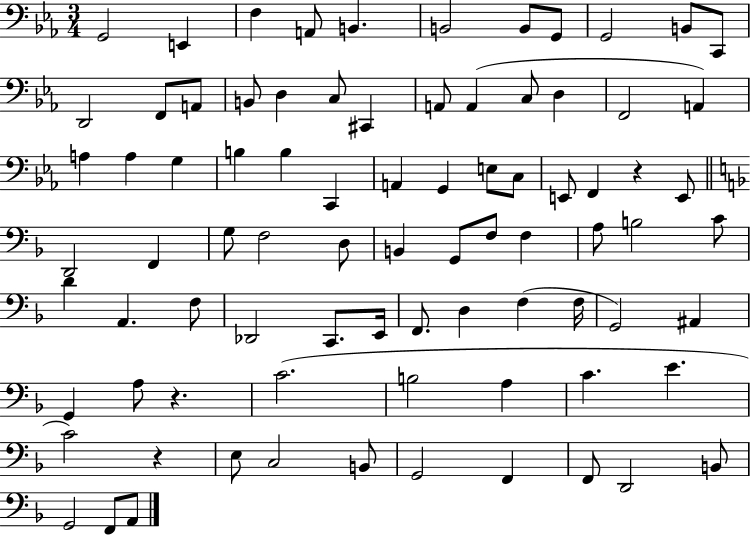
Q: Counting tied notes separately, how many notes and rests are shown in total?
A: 83